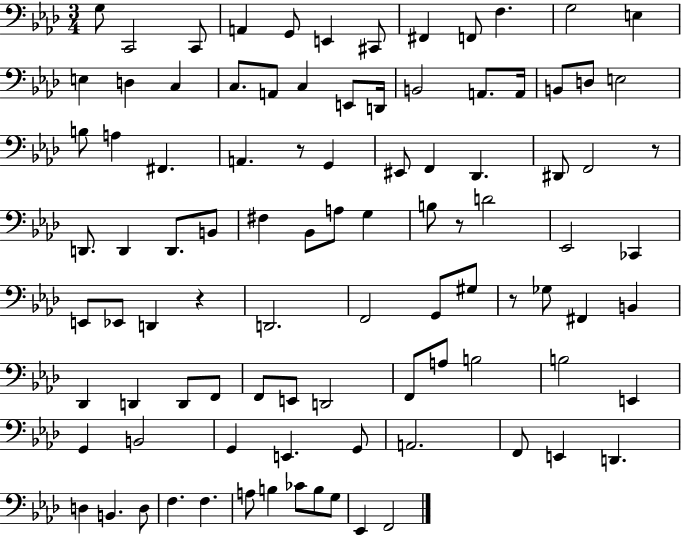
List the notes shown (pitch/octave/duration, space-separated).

G3/e C2/h C2/e A2/q G2/e E2/q C#2/e F#2/q F2/e F3/q. G3/h E3/q E3/q D3/q C3/q C3/e. A2/e C3/q E2/e D2/s B2/h A2/e. A2/s B2/e D3/e E3/h B3/e A3/q F#2/q. A2/q. R/e G2/q E#2/e F2/q Db2/q. D#2/e F2/h R/e D2/e. D2/q D2/e. B2/e F#3/q Bb2/e A3/e G3/q B3/e R/e D4/h Eb2/h Cb2/q E2/e Eb2/e D2/q R/q D2/h. F2/h G2/e G#3/e R/e Gb3/e F#2/q B2/q Db2/q D2/q D2/e F2/e F2/e E2/e D2/h F2/e A3/e B3/h B3/h E2/q G2/q B2/h G2/q E2/q. G2/e A2/h. F2/e E2/q D2/q. D3/q B2/q. D3/e F3/q. F3/q. A3/e B3/q Cb4/e B3/e G3/e Eb2/q F2/h